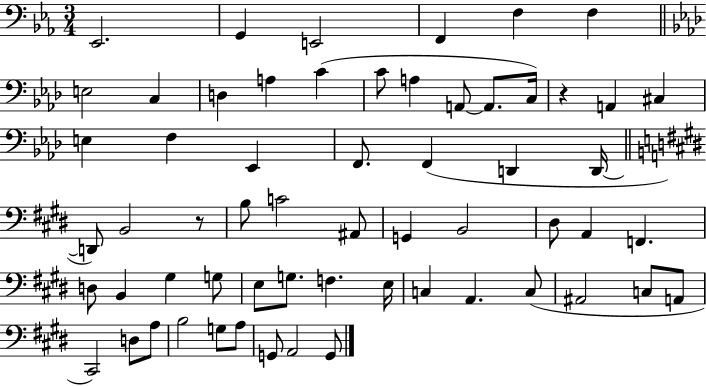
Eb2/h. G2/q E2/h F2/q F3/q F3/q E3/h C3/q D3/q A3/q C4/q C4/e A3/q A2/e A2/e. C3/s R/q A2/q C#3/q E3/q F3/q Eb2/q F2/e. F2/q D2/q D2/s D2/e B2/h R/e B3/e C4/h A#2/e G2/q B2/h D#3/e A2/q F2/q. D3/e B2/q G#3/q G3/e E3/e G3/e. F3/q. E3/s C3/q A2/q. C3/e A#2/h C3/e A2/e C#2/h D3/e A3/e B3/h G3/e A3/e G2/e A2/h G2/e